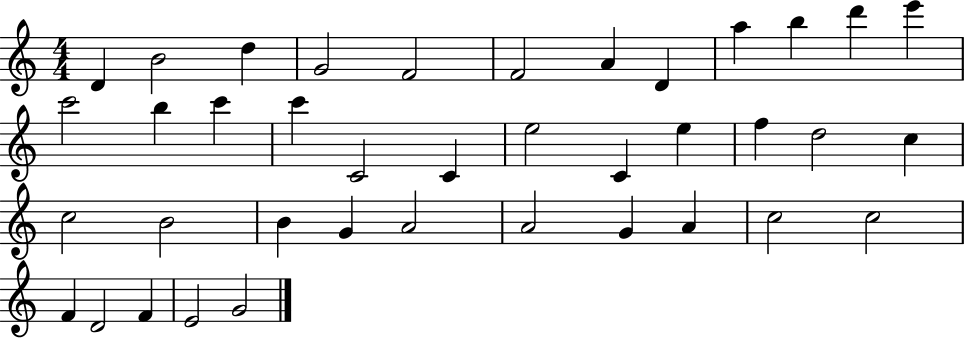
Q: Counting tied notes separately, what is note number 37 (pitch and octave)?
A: F4